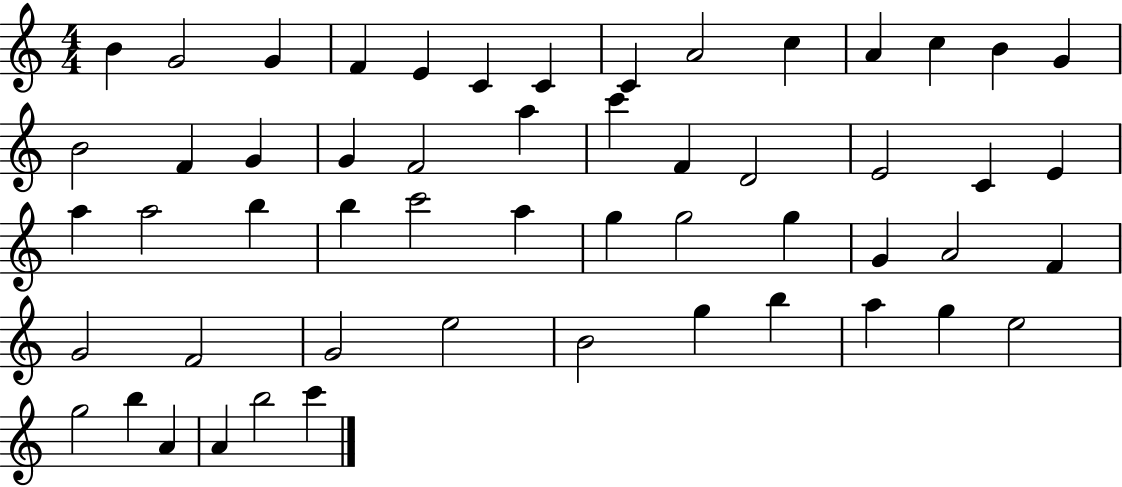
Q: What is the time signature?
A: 4/4